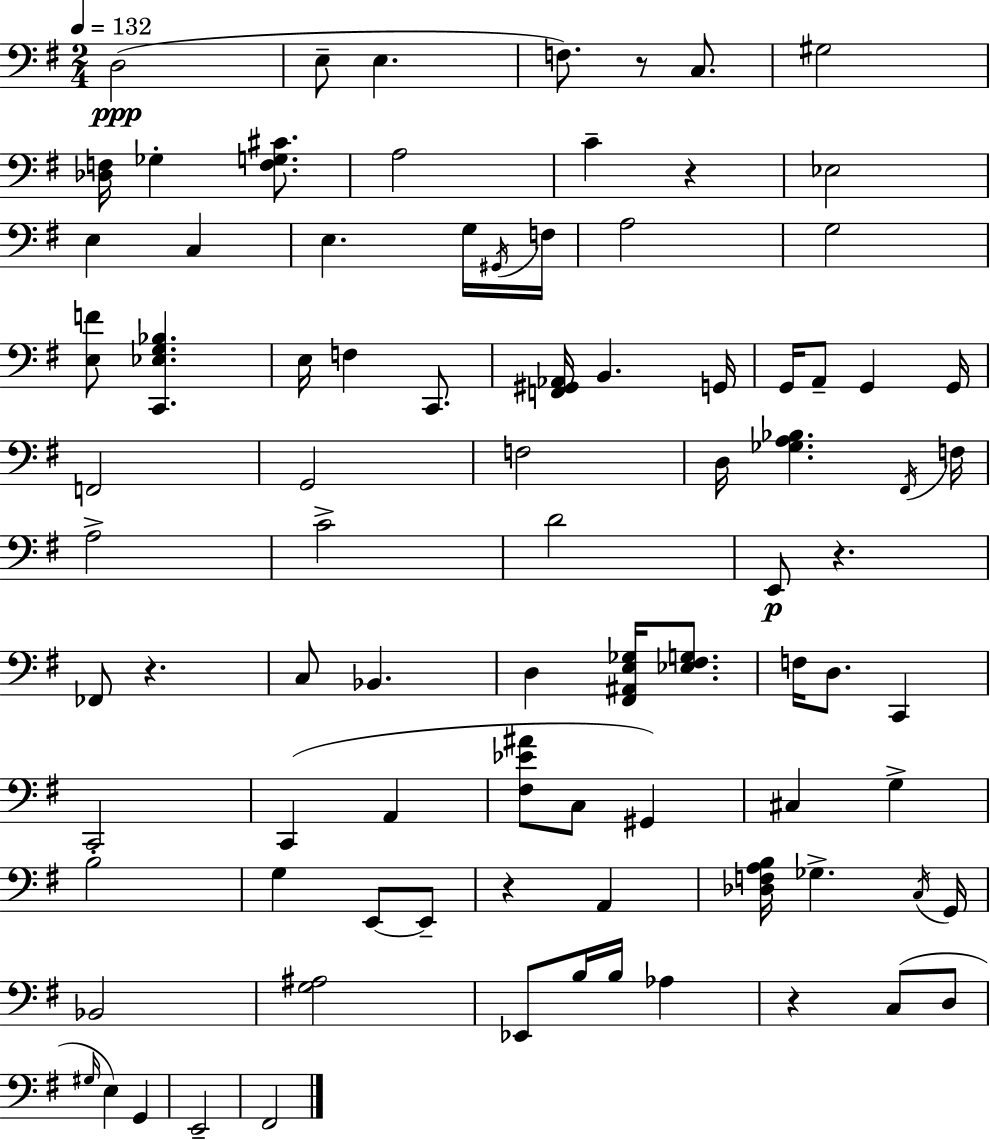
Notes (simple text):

D3/h E3/e E3/q. F3/e. R/e C3/e. G#3/h [Db3,F3]/s Gb3/q [F3,G3,C#4]/e. A3/h C4/q R/q Eb3/h E3/q C3/q E3/q. G3/s {G#2/s} F3/s A3/h G3/h [E3,F4]/e [C2,Eb3,G3,Bb3]/q. E3/s F3/q C2/e. [F2,G#2,Ab2]/s B2/q. G2/s G2/s A2/e G2/q G2/s F2/h G2/h F3/h D3/s [Gb3,A3,Bb3]/q. {F#2/s} F3/s A3/h C4/h D4/h E2/e R/q. Fb2/e R/q. C3/e Bb2/q. D3/q [F#2,A#2,E3,Gb3]/s [Eb3,F#3,G3]/e. F3/s D3/e. C2/q C2/h C2/q A2/q [F#3,Eb4,A#4]/e C3/e G#2/q C#3/q G3/q B3/h G3/q E2/e E2/e R/q A2/q [Db3,F3,A3,B3]/s Gb3/q. {C3/s} G2/s Bb2/h [G3,A#3]/h Eb2/e B3/s B3/s Ab3/q R/q C3/e D3/e {G#3/s} E3/q G2/q E2/h F#2/h